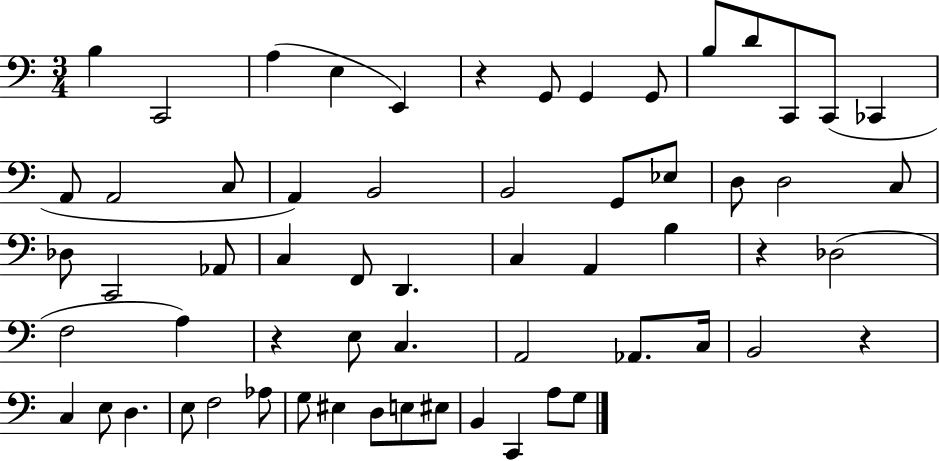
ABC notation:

X:1
T:
M:3/4
L:1/8
K:C clef=bass
B,2 C,,4 | (A,2 E,2 E,,2) | z2 G,, G,,2 G,, | B, D C,, (C,, _C,,2 |
A,, A,,4 C, | A,,2) B,,4 | B,,4 G,, _E, | D, D,4 C, |
_D, C,,4 _A,, | C,2 F,, D,,3 | C,2 A,,2 B,2 | z2 (_D,4 |
F,4 A,2) | z2 E, C,3 | A,,4 _A,,3/2 C,/2 | B,,4 z2 |
C,2 E, D,3 | E, F,4 _A, | G, ^E,2 D, =E, ^E, | B,,2 C,,2 A, G, |]